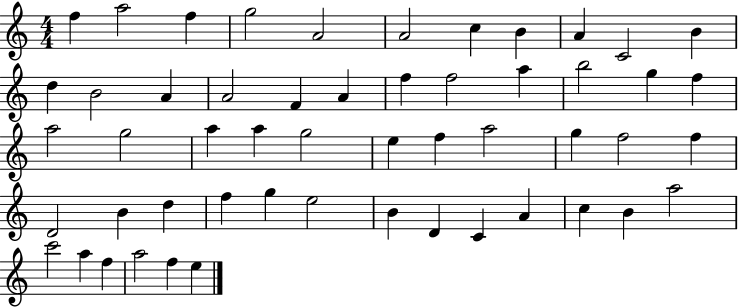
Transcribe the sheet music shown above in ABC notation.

X:1
T:
M:4/4
L:1/8
K:C
f2 a4 f2 | g4 A4 | A4 c2 B2 | A2 C4 B2 |
d2 B4 A2 | A4 F2 A2 | f2 f4 a2 | b4 g2 f2 |
a4 g4 | a2 a2 g4 | e2 f2 a4 | g2 f4 f2 |
D4 B2 d2 | f2 g2 e4 | B2 D2 C2 A2 | c2 B2 a4 |
c'4 a2 f2 | a4 f2 e2 |]